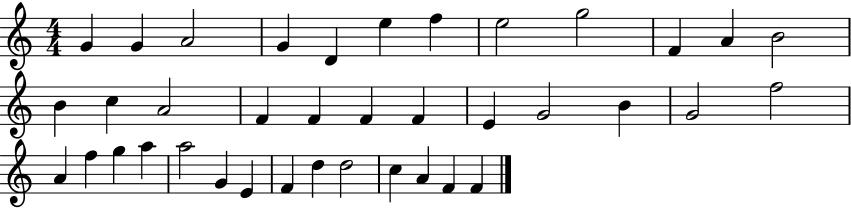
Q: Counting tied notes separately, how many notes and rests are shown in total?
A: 38